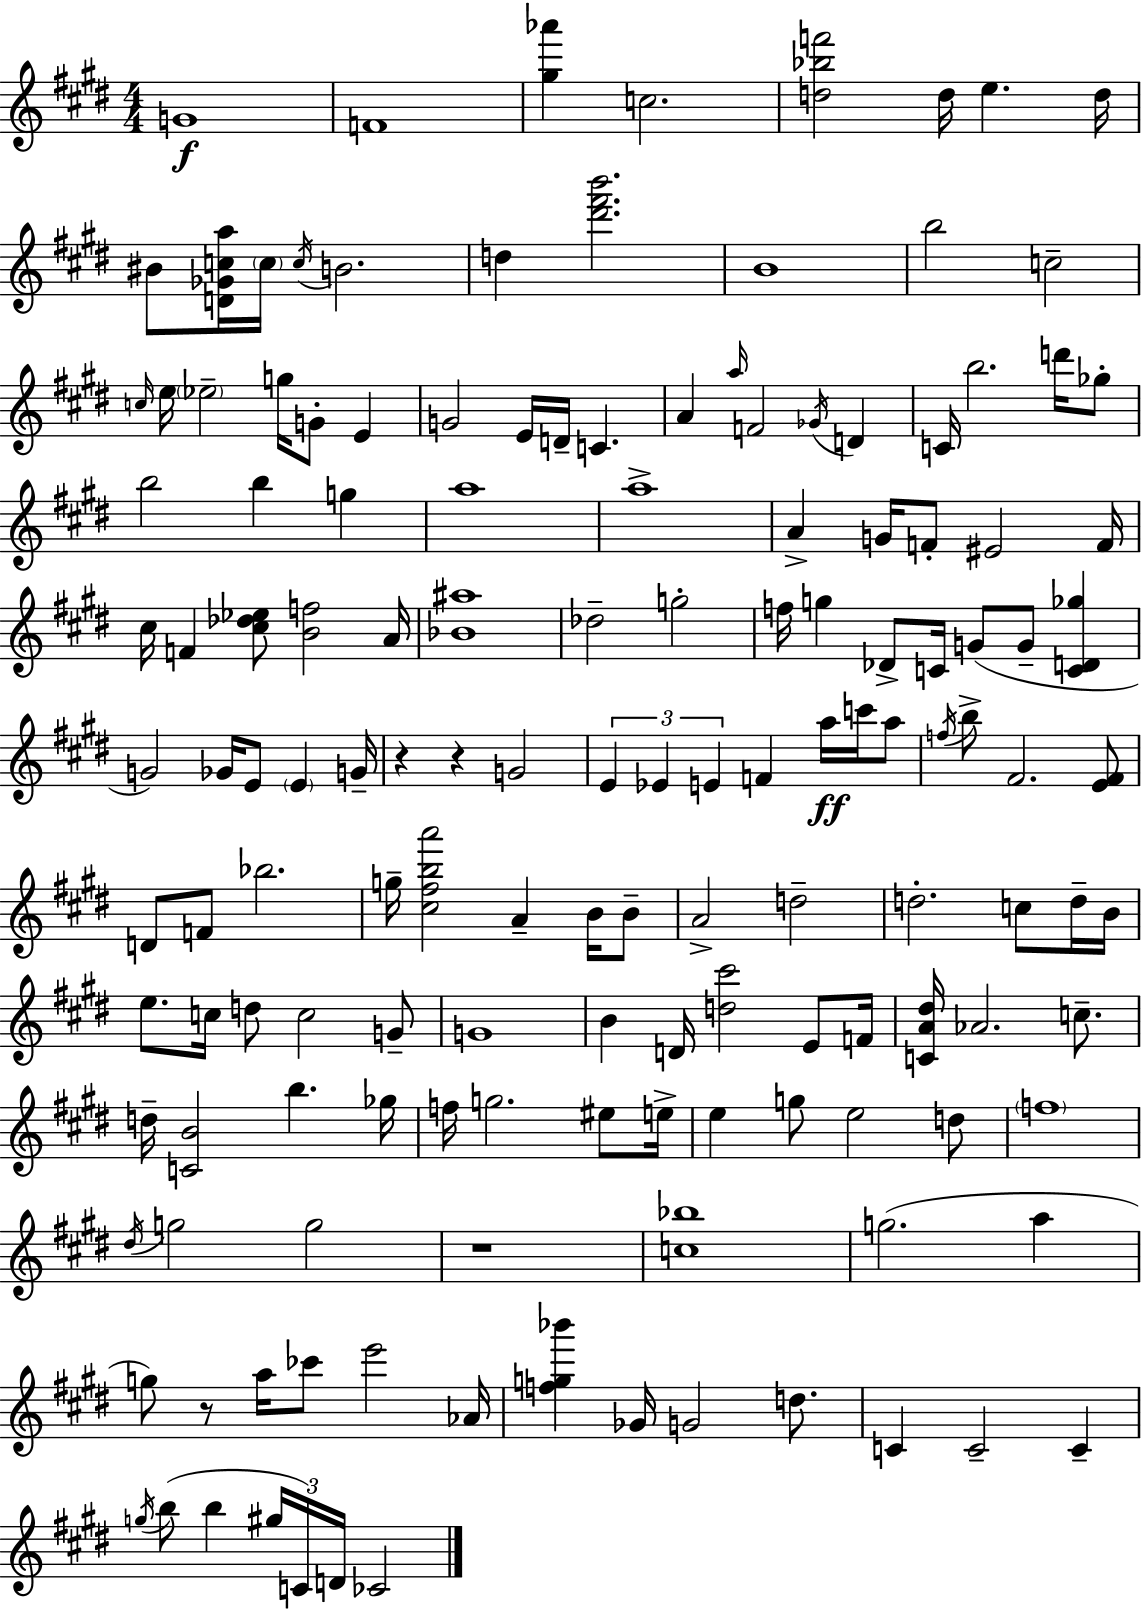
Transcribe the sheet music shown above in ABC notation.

X:1
T:
M:4/4
L:1/8
K:E
!f!=G8 | =F8 | [g_a']2 =c6 | [=d_b=f']4 =d/2 e3 =d/2 |
^B [=D_G=ca]/2 =c/2 {/=c/2} =B6 | =d2 [^d'f'b']6 | B8 | b4 !tenuto!=c4 |
{=c/2} e/2 !tenuto!_e4 =g/2 .=G =E2 | =G4 E/2 !tenuto!=D/2 =C3 | A2 {a/2} =F4 {/_G/2} =D2 | =C/2 b6 =d'/2 ._g |
b4 b2 =g2 | a8 | !accent!a8 | !accent!A2 =G/2 .=F ^E4 =F/2 |
c/2 =F2 [c_d_e] [B=f]4 A/2 | [_B^a]8 | !tenuto!_d4 .=g4 | =f/2 =g2 !accent!_D =C/2 (=G !tenuto!=G [=C=D_g]2 |
=G4) _G/2 E E2 !tenuto!=G/2 | z2 z2 =G4 | (3E2 _E2 =E2 =F2 !ff!a/2 =c'/2 a | {/=f/2} !accent!b ^F6 [E^F] |
=D =F _b6 | !tenuto!=g/2 [cfba']4 !tenuto!A2 B/2 !tenuto!B | !accent!A4 !tenuto!=d4 | .=d6 =c !tenuto!=d/2 B/2 |
e3/2 =c/2 =d =c4 !tenuto!=G | =G8 | B2 =D/2 [=dc']4 E =F/2 | [=CAd]/2 _A6 !tenuto!=c3/2 |
!tenuto!=d/2 [=CB]4 b3 _g/2 | =f/2 =g6 ^e !accent!=e/2 | e2 =g e4 =d | =f8 |
{/d/2} =g4 =g4 | z8 | [=c_b]8 | (=g6 a2 |
=g) z a/2 _c' e'4 _A/2 | [=f=g_b']2 _G/2 =G4 =d3/2 | =C2 !tenuto!=C4 !tenuto!=C2 | {/=g/2} (b b2 (3^g/2 =C/2) =D/2 _C4 |]